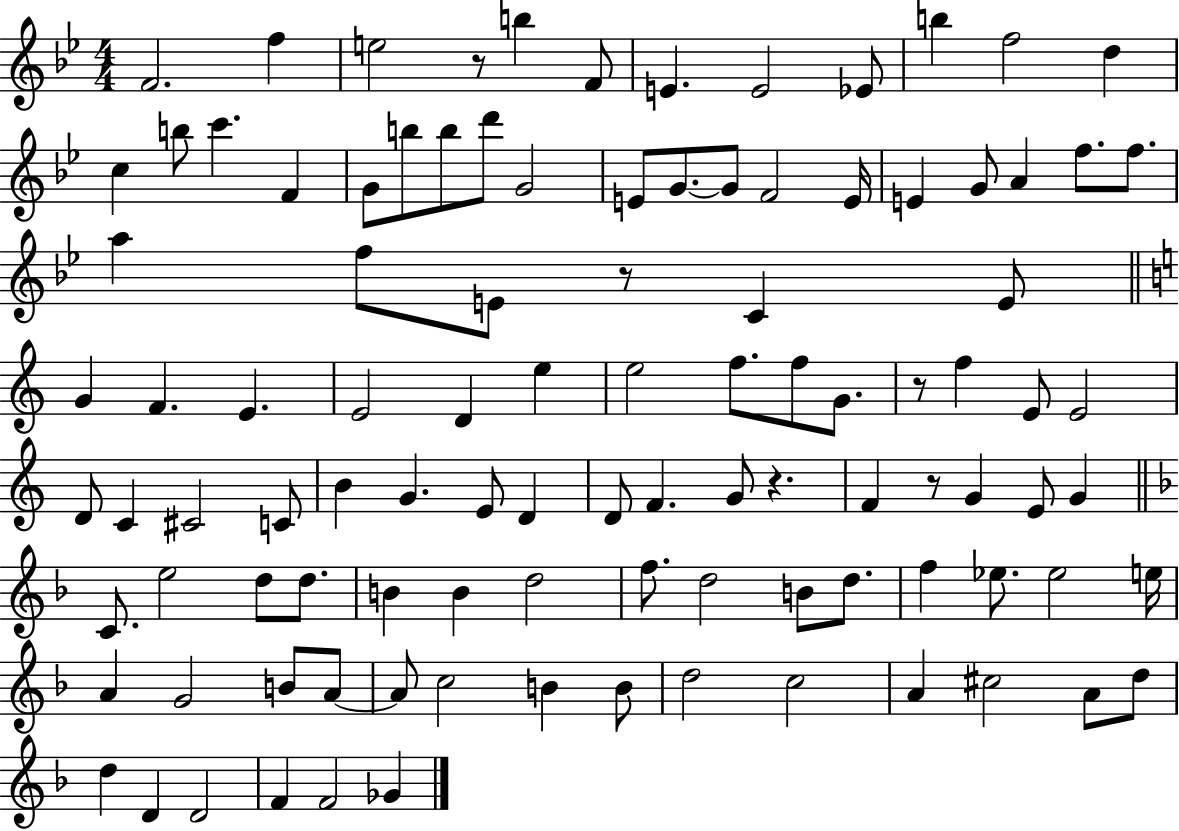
{
  \clef treble
  \numericTimeSignature
  \time 4/4
  \key bes \major
  f'2. f''4 | e''2 r8 b''4 f'8 | e'4. e'2 ees'8 | b''4 f''2 d''4 | \break c''4 b''8 c'''4. f'4 | g'8 b''8 b''8 d'''8 g'2 | e'8 g'8.~ g'8 f'2 e'16 | e'4 g'8 a'4 f''8. f''8. | \break a''4 f''8 e'8 r8 c'4 e'8 | \bar "||" \break \key c \major g'4 f'4. e'4. | e'2 d'4 e''4 | e''2 f''8. f''8 g'8. | r8 f''4 e'8 e'2 | \break d'8 c'4 cis'2 c'8 | b'4 g'4. e'8 d'4 | d'8 f'4. g'8 r4. | f'4 r8 g'4 e'8 g'4 | \break \bar "||" \break \key f \major c'8. e''2 d''8 d''8. | b'4 b'4 d''2 | f''8. d''2 b'8 d''8. | f''4 ees''8. ees''2 e''16 | \break a'4 g'2 b'8 a'8~ | a'8 c''2 b'4 b'8 | d''2 c''2 | a'4 cis''2 a'8 d''8 | \break d''4 d'4 d'2 | f'4 f'2 ges'4 | \bar "|."
}